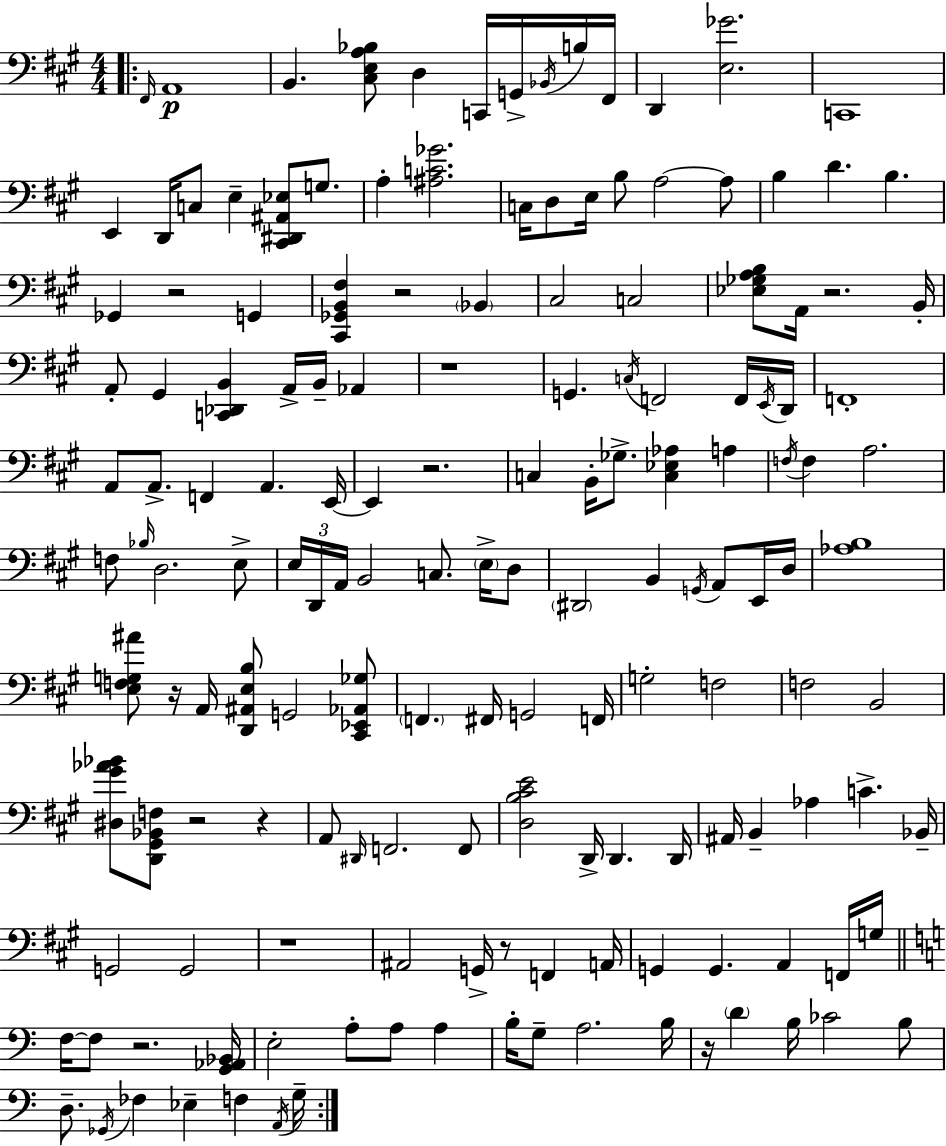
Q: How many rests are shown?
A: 12